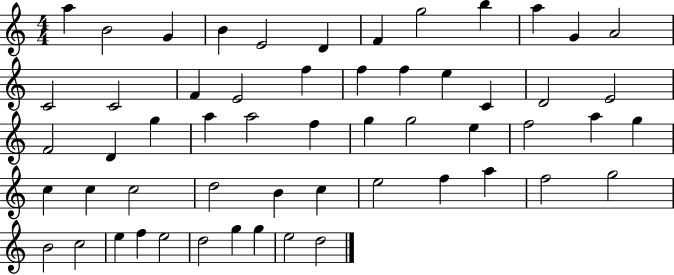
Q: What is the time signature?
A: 4/4